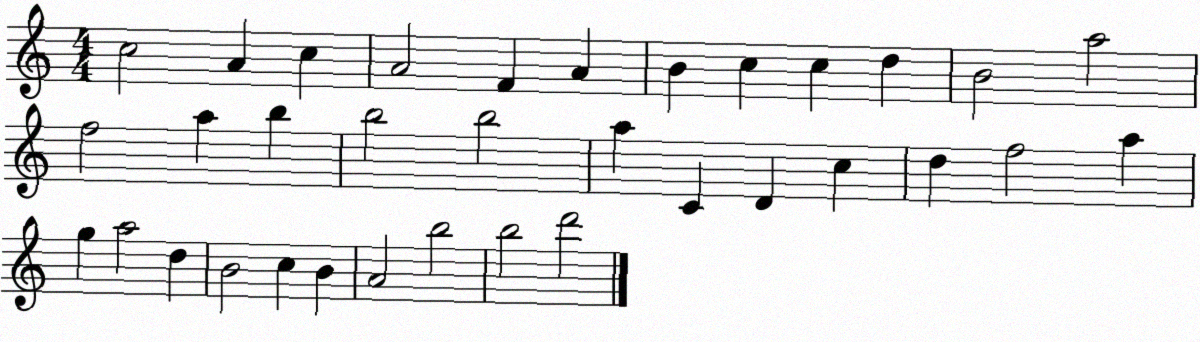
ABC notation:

X:1
T:
M:4/4
L:1/8
K:C
c4 A2 c2 | A4 F2 A2 | B2 c2 c2 d2 | B4 a4 |
f4 a2 b2 | b4 b4 | a2 C2 D2 c2 | d2 f4 a2 |
g2 a4 d2 | B4 c2 B2 | A4 b4 | b4 d'4 |]